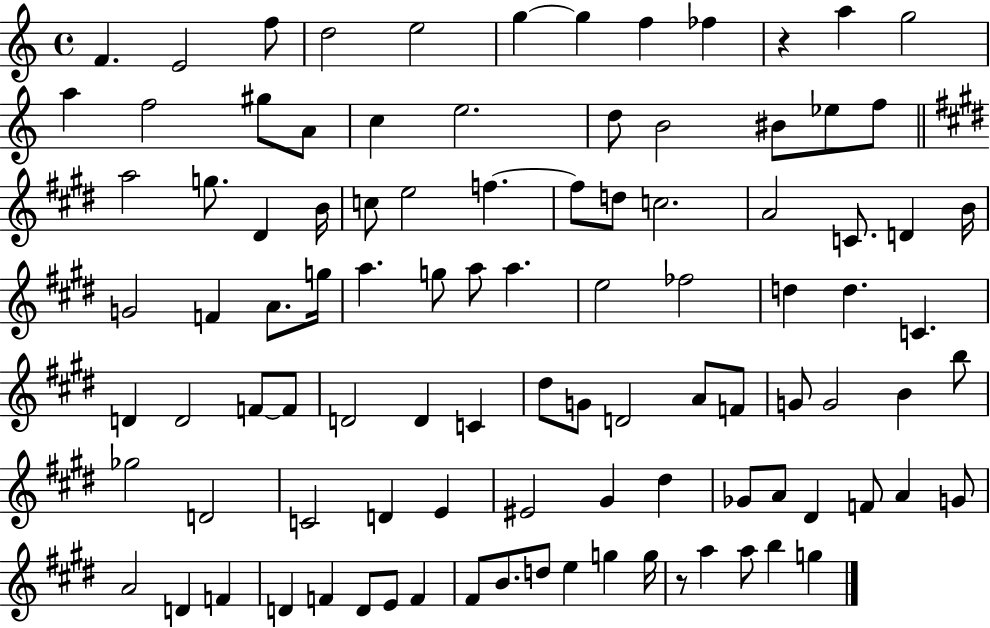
X:1
T:
M:C
L:1/8
K:C
F3 E4 f | d4 e4 | g2- g2 f2 _f2 | z2 a2 g4 |
a2 f4 ^g A | c2 e6 | d B4 ^B _e f ||
K:E
a4 =g3/2 D2 B/2 | =c e4 =f3- | =f =d =c6 | A4 =C3/2 =D2 B/2 |
=G4 =F2 A3/2 =g/2 | a3 =g a a3 | e4 _f4 | =d2 =d3 =C3 |
=D2 =D4 =F- =F | =D4 =D2 =C2 | d =G =D4 A =F | =G =G4 B2 b |
_g4 =D4 | =C4 =D2 E2 | ^E4 G2 d2 | _G A D2 =F A2 =G |
A4 =D2 =F2 | =D2 =F2 =D E =F2 | F B3/2 =d e2 =g2 =g/2 | z a2 a b2 =g2 |]